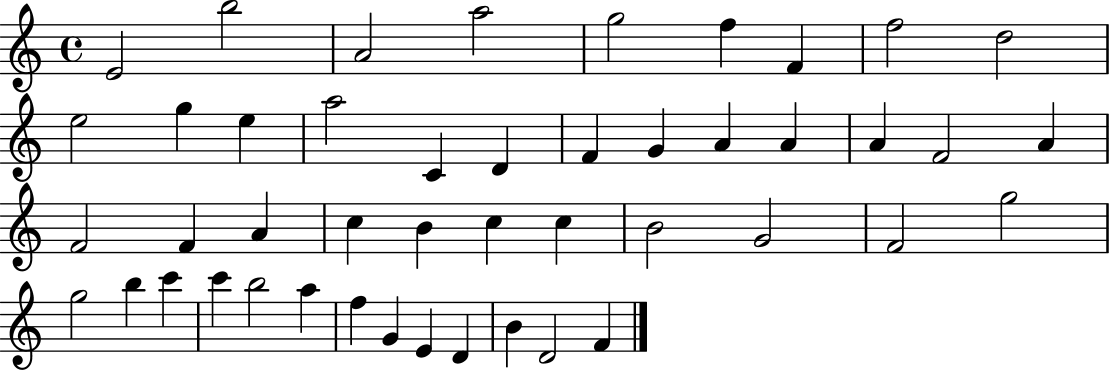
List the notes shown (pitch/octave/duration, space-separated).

E4/h B5/h A4/h A5/h G5/h F5/q F4/q F5/h D5/h E5/h G5/q E5/q A5/h C4/q D4/q F4/q G4/q A4/q A4/q A4/q F4/h A4/q F4/h F4/q A4/q C5/q B4/q C5/q C5/q B4/h G4/h F4/h G5/h G5/h B5/q C6/q C6/q B5/h A5/q F5/q G4/q E4/q D4/q B4/q D4/h F4/q